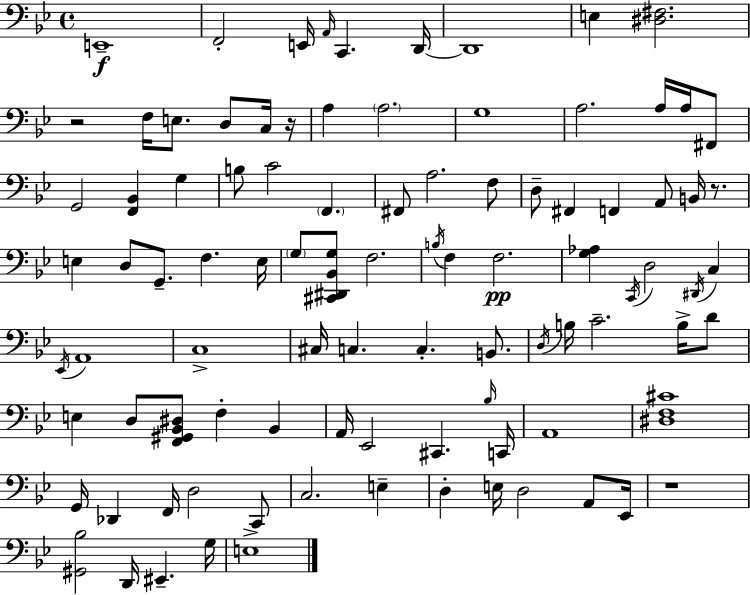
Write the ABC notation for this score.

X:1
T:
M:C
L:1/8
K:Gm clef=bass
!f!!tenuto!=E,,8 | .F,,4 =E,,/2 {A,,/2} C,,3 D,,/2- | D,,8 | =E,2 [^D,^F,]6 |
z4 F,/2 =E,3/2 D, C,/2 z/2 | A,2 A,6 | G,8 | A,6 A,/2 A,/2 ^F,, |
G,,4 [F,,B,,]2 G,2 | =B, C4 F,,3 | ^F,, A,6 =F, | !tenuto!D, ^F,,2 =F,,2 A,, =B,,/2 z3/2 |
=E,2 D, !tenuto!G,,3/2 F,3 =E,/2 | G, [^C,,^D,,B,,G,] F,6 | {/=B,/2} F,2 !pp!F,6 | [G,_A,]2 {/C,,/2} D,4 {/^D,,/2} C,2 |
{/E,,/2} A,,8 | !accent!C,8 | ^C,/2 =C,3 .=C,3 =B,,3/2 | {/D,/2} =B,/2 !tenuto!C6 !accent!=B,/2 D |
=E,2 D, [F,,^G,,B,,^D,] .F,2 B,,2 | A,,/2 E,,4 ^C,,3 {B,/2} =C,,/2 | A,,8 | [^D,F,^C]8 |
G,,/2 _D,,2 F,,/2 =D,4 C,, | C,6 !tenuto!=E,2 | .D,2 =E,/2 D,4 A,, _E,,/2 | z8 |
[^G,,B,]4 D,,/2 !tenuto!^E,,3 =G,/2 | !accent!=E,8 |]